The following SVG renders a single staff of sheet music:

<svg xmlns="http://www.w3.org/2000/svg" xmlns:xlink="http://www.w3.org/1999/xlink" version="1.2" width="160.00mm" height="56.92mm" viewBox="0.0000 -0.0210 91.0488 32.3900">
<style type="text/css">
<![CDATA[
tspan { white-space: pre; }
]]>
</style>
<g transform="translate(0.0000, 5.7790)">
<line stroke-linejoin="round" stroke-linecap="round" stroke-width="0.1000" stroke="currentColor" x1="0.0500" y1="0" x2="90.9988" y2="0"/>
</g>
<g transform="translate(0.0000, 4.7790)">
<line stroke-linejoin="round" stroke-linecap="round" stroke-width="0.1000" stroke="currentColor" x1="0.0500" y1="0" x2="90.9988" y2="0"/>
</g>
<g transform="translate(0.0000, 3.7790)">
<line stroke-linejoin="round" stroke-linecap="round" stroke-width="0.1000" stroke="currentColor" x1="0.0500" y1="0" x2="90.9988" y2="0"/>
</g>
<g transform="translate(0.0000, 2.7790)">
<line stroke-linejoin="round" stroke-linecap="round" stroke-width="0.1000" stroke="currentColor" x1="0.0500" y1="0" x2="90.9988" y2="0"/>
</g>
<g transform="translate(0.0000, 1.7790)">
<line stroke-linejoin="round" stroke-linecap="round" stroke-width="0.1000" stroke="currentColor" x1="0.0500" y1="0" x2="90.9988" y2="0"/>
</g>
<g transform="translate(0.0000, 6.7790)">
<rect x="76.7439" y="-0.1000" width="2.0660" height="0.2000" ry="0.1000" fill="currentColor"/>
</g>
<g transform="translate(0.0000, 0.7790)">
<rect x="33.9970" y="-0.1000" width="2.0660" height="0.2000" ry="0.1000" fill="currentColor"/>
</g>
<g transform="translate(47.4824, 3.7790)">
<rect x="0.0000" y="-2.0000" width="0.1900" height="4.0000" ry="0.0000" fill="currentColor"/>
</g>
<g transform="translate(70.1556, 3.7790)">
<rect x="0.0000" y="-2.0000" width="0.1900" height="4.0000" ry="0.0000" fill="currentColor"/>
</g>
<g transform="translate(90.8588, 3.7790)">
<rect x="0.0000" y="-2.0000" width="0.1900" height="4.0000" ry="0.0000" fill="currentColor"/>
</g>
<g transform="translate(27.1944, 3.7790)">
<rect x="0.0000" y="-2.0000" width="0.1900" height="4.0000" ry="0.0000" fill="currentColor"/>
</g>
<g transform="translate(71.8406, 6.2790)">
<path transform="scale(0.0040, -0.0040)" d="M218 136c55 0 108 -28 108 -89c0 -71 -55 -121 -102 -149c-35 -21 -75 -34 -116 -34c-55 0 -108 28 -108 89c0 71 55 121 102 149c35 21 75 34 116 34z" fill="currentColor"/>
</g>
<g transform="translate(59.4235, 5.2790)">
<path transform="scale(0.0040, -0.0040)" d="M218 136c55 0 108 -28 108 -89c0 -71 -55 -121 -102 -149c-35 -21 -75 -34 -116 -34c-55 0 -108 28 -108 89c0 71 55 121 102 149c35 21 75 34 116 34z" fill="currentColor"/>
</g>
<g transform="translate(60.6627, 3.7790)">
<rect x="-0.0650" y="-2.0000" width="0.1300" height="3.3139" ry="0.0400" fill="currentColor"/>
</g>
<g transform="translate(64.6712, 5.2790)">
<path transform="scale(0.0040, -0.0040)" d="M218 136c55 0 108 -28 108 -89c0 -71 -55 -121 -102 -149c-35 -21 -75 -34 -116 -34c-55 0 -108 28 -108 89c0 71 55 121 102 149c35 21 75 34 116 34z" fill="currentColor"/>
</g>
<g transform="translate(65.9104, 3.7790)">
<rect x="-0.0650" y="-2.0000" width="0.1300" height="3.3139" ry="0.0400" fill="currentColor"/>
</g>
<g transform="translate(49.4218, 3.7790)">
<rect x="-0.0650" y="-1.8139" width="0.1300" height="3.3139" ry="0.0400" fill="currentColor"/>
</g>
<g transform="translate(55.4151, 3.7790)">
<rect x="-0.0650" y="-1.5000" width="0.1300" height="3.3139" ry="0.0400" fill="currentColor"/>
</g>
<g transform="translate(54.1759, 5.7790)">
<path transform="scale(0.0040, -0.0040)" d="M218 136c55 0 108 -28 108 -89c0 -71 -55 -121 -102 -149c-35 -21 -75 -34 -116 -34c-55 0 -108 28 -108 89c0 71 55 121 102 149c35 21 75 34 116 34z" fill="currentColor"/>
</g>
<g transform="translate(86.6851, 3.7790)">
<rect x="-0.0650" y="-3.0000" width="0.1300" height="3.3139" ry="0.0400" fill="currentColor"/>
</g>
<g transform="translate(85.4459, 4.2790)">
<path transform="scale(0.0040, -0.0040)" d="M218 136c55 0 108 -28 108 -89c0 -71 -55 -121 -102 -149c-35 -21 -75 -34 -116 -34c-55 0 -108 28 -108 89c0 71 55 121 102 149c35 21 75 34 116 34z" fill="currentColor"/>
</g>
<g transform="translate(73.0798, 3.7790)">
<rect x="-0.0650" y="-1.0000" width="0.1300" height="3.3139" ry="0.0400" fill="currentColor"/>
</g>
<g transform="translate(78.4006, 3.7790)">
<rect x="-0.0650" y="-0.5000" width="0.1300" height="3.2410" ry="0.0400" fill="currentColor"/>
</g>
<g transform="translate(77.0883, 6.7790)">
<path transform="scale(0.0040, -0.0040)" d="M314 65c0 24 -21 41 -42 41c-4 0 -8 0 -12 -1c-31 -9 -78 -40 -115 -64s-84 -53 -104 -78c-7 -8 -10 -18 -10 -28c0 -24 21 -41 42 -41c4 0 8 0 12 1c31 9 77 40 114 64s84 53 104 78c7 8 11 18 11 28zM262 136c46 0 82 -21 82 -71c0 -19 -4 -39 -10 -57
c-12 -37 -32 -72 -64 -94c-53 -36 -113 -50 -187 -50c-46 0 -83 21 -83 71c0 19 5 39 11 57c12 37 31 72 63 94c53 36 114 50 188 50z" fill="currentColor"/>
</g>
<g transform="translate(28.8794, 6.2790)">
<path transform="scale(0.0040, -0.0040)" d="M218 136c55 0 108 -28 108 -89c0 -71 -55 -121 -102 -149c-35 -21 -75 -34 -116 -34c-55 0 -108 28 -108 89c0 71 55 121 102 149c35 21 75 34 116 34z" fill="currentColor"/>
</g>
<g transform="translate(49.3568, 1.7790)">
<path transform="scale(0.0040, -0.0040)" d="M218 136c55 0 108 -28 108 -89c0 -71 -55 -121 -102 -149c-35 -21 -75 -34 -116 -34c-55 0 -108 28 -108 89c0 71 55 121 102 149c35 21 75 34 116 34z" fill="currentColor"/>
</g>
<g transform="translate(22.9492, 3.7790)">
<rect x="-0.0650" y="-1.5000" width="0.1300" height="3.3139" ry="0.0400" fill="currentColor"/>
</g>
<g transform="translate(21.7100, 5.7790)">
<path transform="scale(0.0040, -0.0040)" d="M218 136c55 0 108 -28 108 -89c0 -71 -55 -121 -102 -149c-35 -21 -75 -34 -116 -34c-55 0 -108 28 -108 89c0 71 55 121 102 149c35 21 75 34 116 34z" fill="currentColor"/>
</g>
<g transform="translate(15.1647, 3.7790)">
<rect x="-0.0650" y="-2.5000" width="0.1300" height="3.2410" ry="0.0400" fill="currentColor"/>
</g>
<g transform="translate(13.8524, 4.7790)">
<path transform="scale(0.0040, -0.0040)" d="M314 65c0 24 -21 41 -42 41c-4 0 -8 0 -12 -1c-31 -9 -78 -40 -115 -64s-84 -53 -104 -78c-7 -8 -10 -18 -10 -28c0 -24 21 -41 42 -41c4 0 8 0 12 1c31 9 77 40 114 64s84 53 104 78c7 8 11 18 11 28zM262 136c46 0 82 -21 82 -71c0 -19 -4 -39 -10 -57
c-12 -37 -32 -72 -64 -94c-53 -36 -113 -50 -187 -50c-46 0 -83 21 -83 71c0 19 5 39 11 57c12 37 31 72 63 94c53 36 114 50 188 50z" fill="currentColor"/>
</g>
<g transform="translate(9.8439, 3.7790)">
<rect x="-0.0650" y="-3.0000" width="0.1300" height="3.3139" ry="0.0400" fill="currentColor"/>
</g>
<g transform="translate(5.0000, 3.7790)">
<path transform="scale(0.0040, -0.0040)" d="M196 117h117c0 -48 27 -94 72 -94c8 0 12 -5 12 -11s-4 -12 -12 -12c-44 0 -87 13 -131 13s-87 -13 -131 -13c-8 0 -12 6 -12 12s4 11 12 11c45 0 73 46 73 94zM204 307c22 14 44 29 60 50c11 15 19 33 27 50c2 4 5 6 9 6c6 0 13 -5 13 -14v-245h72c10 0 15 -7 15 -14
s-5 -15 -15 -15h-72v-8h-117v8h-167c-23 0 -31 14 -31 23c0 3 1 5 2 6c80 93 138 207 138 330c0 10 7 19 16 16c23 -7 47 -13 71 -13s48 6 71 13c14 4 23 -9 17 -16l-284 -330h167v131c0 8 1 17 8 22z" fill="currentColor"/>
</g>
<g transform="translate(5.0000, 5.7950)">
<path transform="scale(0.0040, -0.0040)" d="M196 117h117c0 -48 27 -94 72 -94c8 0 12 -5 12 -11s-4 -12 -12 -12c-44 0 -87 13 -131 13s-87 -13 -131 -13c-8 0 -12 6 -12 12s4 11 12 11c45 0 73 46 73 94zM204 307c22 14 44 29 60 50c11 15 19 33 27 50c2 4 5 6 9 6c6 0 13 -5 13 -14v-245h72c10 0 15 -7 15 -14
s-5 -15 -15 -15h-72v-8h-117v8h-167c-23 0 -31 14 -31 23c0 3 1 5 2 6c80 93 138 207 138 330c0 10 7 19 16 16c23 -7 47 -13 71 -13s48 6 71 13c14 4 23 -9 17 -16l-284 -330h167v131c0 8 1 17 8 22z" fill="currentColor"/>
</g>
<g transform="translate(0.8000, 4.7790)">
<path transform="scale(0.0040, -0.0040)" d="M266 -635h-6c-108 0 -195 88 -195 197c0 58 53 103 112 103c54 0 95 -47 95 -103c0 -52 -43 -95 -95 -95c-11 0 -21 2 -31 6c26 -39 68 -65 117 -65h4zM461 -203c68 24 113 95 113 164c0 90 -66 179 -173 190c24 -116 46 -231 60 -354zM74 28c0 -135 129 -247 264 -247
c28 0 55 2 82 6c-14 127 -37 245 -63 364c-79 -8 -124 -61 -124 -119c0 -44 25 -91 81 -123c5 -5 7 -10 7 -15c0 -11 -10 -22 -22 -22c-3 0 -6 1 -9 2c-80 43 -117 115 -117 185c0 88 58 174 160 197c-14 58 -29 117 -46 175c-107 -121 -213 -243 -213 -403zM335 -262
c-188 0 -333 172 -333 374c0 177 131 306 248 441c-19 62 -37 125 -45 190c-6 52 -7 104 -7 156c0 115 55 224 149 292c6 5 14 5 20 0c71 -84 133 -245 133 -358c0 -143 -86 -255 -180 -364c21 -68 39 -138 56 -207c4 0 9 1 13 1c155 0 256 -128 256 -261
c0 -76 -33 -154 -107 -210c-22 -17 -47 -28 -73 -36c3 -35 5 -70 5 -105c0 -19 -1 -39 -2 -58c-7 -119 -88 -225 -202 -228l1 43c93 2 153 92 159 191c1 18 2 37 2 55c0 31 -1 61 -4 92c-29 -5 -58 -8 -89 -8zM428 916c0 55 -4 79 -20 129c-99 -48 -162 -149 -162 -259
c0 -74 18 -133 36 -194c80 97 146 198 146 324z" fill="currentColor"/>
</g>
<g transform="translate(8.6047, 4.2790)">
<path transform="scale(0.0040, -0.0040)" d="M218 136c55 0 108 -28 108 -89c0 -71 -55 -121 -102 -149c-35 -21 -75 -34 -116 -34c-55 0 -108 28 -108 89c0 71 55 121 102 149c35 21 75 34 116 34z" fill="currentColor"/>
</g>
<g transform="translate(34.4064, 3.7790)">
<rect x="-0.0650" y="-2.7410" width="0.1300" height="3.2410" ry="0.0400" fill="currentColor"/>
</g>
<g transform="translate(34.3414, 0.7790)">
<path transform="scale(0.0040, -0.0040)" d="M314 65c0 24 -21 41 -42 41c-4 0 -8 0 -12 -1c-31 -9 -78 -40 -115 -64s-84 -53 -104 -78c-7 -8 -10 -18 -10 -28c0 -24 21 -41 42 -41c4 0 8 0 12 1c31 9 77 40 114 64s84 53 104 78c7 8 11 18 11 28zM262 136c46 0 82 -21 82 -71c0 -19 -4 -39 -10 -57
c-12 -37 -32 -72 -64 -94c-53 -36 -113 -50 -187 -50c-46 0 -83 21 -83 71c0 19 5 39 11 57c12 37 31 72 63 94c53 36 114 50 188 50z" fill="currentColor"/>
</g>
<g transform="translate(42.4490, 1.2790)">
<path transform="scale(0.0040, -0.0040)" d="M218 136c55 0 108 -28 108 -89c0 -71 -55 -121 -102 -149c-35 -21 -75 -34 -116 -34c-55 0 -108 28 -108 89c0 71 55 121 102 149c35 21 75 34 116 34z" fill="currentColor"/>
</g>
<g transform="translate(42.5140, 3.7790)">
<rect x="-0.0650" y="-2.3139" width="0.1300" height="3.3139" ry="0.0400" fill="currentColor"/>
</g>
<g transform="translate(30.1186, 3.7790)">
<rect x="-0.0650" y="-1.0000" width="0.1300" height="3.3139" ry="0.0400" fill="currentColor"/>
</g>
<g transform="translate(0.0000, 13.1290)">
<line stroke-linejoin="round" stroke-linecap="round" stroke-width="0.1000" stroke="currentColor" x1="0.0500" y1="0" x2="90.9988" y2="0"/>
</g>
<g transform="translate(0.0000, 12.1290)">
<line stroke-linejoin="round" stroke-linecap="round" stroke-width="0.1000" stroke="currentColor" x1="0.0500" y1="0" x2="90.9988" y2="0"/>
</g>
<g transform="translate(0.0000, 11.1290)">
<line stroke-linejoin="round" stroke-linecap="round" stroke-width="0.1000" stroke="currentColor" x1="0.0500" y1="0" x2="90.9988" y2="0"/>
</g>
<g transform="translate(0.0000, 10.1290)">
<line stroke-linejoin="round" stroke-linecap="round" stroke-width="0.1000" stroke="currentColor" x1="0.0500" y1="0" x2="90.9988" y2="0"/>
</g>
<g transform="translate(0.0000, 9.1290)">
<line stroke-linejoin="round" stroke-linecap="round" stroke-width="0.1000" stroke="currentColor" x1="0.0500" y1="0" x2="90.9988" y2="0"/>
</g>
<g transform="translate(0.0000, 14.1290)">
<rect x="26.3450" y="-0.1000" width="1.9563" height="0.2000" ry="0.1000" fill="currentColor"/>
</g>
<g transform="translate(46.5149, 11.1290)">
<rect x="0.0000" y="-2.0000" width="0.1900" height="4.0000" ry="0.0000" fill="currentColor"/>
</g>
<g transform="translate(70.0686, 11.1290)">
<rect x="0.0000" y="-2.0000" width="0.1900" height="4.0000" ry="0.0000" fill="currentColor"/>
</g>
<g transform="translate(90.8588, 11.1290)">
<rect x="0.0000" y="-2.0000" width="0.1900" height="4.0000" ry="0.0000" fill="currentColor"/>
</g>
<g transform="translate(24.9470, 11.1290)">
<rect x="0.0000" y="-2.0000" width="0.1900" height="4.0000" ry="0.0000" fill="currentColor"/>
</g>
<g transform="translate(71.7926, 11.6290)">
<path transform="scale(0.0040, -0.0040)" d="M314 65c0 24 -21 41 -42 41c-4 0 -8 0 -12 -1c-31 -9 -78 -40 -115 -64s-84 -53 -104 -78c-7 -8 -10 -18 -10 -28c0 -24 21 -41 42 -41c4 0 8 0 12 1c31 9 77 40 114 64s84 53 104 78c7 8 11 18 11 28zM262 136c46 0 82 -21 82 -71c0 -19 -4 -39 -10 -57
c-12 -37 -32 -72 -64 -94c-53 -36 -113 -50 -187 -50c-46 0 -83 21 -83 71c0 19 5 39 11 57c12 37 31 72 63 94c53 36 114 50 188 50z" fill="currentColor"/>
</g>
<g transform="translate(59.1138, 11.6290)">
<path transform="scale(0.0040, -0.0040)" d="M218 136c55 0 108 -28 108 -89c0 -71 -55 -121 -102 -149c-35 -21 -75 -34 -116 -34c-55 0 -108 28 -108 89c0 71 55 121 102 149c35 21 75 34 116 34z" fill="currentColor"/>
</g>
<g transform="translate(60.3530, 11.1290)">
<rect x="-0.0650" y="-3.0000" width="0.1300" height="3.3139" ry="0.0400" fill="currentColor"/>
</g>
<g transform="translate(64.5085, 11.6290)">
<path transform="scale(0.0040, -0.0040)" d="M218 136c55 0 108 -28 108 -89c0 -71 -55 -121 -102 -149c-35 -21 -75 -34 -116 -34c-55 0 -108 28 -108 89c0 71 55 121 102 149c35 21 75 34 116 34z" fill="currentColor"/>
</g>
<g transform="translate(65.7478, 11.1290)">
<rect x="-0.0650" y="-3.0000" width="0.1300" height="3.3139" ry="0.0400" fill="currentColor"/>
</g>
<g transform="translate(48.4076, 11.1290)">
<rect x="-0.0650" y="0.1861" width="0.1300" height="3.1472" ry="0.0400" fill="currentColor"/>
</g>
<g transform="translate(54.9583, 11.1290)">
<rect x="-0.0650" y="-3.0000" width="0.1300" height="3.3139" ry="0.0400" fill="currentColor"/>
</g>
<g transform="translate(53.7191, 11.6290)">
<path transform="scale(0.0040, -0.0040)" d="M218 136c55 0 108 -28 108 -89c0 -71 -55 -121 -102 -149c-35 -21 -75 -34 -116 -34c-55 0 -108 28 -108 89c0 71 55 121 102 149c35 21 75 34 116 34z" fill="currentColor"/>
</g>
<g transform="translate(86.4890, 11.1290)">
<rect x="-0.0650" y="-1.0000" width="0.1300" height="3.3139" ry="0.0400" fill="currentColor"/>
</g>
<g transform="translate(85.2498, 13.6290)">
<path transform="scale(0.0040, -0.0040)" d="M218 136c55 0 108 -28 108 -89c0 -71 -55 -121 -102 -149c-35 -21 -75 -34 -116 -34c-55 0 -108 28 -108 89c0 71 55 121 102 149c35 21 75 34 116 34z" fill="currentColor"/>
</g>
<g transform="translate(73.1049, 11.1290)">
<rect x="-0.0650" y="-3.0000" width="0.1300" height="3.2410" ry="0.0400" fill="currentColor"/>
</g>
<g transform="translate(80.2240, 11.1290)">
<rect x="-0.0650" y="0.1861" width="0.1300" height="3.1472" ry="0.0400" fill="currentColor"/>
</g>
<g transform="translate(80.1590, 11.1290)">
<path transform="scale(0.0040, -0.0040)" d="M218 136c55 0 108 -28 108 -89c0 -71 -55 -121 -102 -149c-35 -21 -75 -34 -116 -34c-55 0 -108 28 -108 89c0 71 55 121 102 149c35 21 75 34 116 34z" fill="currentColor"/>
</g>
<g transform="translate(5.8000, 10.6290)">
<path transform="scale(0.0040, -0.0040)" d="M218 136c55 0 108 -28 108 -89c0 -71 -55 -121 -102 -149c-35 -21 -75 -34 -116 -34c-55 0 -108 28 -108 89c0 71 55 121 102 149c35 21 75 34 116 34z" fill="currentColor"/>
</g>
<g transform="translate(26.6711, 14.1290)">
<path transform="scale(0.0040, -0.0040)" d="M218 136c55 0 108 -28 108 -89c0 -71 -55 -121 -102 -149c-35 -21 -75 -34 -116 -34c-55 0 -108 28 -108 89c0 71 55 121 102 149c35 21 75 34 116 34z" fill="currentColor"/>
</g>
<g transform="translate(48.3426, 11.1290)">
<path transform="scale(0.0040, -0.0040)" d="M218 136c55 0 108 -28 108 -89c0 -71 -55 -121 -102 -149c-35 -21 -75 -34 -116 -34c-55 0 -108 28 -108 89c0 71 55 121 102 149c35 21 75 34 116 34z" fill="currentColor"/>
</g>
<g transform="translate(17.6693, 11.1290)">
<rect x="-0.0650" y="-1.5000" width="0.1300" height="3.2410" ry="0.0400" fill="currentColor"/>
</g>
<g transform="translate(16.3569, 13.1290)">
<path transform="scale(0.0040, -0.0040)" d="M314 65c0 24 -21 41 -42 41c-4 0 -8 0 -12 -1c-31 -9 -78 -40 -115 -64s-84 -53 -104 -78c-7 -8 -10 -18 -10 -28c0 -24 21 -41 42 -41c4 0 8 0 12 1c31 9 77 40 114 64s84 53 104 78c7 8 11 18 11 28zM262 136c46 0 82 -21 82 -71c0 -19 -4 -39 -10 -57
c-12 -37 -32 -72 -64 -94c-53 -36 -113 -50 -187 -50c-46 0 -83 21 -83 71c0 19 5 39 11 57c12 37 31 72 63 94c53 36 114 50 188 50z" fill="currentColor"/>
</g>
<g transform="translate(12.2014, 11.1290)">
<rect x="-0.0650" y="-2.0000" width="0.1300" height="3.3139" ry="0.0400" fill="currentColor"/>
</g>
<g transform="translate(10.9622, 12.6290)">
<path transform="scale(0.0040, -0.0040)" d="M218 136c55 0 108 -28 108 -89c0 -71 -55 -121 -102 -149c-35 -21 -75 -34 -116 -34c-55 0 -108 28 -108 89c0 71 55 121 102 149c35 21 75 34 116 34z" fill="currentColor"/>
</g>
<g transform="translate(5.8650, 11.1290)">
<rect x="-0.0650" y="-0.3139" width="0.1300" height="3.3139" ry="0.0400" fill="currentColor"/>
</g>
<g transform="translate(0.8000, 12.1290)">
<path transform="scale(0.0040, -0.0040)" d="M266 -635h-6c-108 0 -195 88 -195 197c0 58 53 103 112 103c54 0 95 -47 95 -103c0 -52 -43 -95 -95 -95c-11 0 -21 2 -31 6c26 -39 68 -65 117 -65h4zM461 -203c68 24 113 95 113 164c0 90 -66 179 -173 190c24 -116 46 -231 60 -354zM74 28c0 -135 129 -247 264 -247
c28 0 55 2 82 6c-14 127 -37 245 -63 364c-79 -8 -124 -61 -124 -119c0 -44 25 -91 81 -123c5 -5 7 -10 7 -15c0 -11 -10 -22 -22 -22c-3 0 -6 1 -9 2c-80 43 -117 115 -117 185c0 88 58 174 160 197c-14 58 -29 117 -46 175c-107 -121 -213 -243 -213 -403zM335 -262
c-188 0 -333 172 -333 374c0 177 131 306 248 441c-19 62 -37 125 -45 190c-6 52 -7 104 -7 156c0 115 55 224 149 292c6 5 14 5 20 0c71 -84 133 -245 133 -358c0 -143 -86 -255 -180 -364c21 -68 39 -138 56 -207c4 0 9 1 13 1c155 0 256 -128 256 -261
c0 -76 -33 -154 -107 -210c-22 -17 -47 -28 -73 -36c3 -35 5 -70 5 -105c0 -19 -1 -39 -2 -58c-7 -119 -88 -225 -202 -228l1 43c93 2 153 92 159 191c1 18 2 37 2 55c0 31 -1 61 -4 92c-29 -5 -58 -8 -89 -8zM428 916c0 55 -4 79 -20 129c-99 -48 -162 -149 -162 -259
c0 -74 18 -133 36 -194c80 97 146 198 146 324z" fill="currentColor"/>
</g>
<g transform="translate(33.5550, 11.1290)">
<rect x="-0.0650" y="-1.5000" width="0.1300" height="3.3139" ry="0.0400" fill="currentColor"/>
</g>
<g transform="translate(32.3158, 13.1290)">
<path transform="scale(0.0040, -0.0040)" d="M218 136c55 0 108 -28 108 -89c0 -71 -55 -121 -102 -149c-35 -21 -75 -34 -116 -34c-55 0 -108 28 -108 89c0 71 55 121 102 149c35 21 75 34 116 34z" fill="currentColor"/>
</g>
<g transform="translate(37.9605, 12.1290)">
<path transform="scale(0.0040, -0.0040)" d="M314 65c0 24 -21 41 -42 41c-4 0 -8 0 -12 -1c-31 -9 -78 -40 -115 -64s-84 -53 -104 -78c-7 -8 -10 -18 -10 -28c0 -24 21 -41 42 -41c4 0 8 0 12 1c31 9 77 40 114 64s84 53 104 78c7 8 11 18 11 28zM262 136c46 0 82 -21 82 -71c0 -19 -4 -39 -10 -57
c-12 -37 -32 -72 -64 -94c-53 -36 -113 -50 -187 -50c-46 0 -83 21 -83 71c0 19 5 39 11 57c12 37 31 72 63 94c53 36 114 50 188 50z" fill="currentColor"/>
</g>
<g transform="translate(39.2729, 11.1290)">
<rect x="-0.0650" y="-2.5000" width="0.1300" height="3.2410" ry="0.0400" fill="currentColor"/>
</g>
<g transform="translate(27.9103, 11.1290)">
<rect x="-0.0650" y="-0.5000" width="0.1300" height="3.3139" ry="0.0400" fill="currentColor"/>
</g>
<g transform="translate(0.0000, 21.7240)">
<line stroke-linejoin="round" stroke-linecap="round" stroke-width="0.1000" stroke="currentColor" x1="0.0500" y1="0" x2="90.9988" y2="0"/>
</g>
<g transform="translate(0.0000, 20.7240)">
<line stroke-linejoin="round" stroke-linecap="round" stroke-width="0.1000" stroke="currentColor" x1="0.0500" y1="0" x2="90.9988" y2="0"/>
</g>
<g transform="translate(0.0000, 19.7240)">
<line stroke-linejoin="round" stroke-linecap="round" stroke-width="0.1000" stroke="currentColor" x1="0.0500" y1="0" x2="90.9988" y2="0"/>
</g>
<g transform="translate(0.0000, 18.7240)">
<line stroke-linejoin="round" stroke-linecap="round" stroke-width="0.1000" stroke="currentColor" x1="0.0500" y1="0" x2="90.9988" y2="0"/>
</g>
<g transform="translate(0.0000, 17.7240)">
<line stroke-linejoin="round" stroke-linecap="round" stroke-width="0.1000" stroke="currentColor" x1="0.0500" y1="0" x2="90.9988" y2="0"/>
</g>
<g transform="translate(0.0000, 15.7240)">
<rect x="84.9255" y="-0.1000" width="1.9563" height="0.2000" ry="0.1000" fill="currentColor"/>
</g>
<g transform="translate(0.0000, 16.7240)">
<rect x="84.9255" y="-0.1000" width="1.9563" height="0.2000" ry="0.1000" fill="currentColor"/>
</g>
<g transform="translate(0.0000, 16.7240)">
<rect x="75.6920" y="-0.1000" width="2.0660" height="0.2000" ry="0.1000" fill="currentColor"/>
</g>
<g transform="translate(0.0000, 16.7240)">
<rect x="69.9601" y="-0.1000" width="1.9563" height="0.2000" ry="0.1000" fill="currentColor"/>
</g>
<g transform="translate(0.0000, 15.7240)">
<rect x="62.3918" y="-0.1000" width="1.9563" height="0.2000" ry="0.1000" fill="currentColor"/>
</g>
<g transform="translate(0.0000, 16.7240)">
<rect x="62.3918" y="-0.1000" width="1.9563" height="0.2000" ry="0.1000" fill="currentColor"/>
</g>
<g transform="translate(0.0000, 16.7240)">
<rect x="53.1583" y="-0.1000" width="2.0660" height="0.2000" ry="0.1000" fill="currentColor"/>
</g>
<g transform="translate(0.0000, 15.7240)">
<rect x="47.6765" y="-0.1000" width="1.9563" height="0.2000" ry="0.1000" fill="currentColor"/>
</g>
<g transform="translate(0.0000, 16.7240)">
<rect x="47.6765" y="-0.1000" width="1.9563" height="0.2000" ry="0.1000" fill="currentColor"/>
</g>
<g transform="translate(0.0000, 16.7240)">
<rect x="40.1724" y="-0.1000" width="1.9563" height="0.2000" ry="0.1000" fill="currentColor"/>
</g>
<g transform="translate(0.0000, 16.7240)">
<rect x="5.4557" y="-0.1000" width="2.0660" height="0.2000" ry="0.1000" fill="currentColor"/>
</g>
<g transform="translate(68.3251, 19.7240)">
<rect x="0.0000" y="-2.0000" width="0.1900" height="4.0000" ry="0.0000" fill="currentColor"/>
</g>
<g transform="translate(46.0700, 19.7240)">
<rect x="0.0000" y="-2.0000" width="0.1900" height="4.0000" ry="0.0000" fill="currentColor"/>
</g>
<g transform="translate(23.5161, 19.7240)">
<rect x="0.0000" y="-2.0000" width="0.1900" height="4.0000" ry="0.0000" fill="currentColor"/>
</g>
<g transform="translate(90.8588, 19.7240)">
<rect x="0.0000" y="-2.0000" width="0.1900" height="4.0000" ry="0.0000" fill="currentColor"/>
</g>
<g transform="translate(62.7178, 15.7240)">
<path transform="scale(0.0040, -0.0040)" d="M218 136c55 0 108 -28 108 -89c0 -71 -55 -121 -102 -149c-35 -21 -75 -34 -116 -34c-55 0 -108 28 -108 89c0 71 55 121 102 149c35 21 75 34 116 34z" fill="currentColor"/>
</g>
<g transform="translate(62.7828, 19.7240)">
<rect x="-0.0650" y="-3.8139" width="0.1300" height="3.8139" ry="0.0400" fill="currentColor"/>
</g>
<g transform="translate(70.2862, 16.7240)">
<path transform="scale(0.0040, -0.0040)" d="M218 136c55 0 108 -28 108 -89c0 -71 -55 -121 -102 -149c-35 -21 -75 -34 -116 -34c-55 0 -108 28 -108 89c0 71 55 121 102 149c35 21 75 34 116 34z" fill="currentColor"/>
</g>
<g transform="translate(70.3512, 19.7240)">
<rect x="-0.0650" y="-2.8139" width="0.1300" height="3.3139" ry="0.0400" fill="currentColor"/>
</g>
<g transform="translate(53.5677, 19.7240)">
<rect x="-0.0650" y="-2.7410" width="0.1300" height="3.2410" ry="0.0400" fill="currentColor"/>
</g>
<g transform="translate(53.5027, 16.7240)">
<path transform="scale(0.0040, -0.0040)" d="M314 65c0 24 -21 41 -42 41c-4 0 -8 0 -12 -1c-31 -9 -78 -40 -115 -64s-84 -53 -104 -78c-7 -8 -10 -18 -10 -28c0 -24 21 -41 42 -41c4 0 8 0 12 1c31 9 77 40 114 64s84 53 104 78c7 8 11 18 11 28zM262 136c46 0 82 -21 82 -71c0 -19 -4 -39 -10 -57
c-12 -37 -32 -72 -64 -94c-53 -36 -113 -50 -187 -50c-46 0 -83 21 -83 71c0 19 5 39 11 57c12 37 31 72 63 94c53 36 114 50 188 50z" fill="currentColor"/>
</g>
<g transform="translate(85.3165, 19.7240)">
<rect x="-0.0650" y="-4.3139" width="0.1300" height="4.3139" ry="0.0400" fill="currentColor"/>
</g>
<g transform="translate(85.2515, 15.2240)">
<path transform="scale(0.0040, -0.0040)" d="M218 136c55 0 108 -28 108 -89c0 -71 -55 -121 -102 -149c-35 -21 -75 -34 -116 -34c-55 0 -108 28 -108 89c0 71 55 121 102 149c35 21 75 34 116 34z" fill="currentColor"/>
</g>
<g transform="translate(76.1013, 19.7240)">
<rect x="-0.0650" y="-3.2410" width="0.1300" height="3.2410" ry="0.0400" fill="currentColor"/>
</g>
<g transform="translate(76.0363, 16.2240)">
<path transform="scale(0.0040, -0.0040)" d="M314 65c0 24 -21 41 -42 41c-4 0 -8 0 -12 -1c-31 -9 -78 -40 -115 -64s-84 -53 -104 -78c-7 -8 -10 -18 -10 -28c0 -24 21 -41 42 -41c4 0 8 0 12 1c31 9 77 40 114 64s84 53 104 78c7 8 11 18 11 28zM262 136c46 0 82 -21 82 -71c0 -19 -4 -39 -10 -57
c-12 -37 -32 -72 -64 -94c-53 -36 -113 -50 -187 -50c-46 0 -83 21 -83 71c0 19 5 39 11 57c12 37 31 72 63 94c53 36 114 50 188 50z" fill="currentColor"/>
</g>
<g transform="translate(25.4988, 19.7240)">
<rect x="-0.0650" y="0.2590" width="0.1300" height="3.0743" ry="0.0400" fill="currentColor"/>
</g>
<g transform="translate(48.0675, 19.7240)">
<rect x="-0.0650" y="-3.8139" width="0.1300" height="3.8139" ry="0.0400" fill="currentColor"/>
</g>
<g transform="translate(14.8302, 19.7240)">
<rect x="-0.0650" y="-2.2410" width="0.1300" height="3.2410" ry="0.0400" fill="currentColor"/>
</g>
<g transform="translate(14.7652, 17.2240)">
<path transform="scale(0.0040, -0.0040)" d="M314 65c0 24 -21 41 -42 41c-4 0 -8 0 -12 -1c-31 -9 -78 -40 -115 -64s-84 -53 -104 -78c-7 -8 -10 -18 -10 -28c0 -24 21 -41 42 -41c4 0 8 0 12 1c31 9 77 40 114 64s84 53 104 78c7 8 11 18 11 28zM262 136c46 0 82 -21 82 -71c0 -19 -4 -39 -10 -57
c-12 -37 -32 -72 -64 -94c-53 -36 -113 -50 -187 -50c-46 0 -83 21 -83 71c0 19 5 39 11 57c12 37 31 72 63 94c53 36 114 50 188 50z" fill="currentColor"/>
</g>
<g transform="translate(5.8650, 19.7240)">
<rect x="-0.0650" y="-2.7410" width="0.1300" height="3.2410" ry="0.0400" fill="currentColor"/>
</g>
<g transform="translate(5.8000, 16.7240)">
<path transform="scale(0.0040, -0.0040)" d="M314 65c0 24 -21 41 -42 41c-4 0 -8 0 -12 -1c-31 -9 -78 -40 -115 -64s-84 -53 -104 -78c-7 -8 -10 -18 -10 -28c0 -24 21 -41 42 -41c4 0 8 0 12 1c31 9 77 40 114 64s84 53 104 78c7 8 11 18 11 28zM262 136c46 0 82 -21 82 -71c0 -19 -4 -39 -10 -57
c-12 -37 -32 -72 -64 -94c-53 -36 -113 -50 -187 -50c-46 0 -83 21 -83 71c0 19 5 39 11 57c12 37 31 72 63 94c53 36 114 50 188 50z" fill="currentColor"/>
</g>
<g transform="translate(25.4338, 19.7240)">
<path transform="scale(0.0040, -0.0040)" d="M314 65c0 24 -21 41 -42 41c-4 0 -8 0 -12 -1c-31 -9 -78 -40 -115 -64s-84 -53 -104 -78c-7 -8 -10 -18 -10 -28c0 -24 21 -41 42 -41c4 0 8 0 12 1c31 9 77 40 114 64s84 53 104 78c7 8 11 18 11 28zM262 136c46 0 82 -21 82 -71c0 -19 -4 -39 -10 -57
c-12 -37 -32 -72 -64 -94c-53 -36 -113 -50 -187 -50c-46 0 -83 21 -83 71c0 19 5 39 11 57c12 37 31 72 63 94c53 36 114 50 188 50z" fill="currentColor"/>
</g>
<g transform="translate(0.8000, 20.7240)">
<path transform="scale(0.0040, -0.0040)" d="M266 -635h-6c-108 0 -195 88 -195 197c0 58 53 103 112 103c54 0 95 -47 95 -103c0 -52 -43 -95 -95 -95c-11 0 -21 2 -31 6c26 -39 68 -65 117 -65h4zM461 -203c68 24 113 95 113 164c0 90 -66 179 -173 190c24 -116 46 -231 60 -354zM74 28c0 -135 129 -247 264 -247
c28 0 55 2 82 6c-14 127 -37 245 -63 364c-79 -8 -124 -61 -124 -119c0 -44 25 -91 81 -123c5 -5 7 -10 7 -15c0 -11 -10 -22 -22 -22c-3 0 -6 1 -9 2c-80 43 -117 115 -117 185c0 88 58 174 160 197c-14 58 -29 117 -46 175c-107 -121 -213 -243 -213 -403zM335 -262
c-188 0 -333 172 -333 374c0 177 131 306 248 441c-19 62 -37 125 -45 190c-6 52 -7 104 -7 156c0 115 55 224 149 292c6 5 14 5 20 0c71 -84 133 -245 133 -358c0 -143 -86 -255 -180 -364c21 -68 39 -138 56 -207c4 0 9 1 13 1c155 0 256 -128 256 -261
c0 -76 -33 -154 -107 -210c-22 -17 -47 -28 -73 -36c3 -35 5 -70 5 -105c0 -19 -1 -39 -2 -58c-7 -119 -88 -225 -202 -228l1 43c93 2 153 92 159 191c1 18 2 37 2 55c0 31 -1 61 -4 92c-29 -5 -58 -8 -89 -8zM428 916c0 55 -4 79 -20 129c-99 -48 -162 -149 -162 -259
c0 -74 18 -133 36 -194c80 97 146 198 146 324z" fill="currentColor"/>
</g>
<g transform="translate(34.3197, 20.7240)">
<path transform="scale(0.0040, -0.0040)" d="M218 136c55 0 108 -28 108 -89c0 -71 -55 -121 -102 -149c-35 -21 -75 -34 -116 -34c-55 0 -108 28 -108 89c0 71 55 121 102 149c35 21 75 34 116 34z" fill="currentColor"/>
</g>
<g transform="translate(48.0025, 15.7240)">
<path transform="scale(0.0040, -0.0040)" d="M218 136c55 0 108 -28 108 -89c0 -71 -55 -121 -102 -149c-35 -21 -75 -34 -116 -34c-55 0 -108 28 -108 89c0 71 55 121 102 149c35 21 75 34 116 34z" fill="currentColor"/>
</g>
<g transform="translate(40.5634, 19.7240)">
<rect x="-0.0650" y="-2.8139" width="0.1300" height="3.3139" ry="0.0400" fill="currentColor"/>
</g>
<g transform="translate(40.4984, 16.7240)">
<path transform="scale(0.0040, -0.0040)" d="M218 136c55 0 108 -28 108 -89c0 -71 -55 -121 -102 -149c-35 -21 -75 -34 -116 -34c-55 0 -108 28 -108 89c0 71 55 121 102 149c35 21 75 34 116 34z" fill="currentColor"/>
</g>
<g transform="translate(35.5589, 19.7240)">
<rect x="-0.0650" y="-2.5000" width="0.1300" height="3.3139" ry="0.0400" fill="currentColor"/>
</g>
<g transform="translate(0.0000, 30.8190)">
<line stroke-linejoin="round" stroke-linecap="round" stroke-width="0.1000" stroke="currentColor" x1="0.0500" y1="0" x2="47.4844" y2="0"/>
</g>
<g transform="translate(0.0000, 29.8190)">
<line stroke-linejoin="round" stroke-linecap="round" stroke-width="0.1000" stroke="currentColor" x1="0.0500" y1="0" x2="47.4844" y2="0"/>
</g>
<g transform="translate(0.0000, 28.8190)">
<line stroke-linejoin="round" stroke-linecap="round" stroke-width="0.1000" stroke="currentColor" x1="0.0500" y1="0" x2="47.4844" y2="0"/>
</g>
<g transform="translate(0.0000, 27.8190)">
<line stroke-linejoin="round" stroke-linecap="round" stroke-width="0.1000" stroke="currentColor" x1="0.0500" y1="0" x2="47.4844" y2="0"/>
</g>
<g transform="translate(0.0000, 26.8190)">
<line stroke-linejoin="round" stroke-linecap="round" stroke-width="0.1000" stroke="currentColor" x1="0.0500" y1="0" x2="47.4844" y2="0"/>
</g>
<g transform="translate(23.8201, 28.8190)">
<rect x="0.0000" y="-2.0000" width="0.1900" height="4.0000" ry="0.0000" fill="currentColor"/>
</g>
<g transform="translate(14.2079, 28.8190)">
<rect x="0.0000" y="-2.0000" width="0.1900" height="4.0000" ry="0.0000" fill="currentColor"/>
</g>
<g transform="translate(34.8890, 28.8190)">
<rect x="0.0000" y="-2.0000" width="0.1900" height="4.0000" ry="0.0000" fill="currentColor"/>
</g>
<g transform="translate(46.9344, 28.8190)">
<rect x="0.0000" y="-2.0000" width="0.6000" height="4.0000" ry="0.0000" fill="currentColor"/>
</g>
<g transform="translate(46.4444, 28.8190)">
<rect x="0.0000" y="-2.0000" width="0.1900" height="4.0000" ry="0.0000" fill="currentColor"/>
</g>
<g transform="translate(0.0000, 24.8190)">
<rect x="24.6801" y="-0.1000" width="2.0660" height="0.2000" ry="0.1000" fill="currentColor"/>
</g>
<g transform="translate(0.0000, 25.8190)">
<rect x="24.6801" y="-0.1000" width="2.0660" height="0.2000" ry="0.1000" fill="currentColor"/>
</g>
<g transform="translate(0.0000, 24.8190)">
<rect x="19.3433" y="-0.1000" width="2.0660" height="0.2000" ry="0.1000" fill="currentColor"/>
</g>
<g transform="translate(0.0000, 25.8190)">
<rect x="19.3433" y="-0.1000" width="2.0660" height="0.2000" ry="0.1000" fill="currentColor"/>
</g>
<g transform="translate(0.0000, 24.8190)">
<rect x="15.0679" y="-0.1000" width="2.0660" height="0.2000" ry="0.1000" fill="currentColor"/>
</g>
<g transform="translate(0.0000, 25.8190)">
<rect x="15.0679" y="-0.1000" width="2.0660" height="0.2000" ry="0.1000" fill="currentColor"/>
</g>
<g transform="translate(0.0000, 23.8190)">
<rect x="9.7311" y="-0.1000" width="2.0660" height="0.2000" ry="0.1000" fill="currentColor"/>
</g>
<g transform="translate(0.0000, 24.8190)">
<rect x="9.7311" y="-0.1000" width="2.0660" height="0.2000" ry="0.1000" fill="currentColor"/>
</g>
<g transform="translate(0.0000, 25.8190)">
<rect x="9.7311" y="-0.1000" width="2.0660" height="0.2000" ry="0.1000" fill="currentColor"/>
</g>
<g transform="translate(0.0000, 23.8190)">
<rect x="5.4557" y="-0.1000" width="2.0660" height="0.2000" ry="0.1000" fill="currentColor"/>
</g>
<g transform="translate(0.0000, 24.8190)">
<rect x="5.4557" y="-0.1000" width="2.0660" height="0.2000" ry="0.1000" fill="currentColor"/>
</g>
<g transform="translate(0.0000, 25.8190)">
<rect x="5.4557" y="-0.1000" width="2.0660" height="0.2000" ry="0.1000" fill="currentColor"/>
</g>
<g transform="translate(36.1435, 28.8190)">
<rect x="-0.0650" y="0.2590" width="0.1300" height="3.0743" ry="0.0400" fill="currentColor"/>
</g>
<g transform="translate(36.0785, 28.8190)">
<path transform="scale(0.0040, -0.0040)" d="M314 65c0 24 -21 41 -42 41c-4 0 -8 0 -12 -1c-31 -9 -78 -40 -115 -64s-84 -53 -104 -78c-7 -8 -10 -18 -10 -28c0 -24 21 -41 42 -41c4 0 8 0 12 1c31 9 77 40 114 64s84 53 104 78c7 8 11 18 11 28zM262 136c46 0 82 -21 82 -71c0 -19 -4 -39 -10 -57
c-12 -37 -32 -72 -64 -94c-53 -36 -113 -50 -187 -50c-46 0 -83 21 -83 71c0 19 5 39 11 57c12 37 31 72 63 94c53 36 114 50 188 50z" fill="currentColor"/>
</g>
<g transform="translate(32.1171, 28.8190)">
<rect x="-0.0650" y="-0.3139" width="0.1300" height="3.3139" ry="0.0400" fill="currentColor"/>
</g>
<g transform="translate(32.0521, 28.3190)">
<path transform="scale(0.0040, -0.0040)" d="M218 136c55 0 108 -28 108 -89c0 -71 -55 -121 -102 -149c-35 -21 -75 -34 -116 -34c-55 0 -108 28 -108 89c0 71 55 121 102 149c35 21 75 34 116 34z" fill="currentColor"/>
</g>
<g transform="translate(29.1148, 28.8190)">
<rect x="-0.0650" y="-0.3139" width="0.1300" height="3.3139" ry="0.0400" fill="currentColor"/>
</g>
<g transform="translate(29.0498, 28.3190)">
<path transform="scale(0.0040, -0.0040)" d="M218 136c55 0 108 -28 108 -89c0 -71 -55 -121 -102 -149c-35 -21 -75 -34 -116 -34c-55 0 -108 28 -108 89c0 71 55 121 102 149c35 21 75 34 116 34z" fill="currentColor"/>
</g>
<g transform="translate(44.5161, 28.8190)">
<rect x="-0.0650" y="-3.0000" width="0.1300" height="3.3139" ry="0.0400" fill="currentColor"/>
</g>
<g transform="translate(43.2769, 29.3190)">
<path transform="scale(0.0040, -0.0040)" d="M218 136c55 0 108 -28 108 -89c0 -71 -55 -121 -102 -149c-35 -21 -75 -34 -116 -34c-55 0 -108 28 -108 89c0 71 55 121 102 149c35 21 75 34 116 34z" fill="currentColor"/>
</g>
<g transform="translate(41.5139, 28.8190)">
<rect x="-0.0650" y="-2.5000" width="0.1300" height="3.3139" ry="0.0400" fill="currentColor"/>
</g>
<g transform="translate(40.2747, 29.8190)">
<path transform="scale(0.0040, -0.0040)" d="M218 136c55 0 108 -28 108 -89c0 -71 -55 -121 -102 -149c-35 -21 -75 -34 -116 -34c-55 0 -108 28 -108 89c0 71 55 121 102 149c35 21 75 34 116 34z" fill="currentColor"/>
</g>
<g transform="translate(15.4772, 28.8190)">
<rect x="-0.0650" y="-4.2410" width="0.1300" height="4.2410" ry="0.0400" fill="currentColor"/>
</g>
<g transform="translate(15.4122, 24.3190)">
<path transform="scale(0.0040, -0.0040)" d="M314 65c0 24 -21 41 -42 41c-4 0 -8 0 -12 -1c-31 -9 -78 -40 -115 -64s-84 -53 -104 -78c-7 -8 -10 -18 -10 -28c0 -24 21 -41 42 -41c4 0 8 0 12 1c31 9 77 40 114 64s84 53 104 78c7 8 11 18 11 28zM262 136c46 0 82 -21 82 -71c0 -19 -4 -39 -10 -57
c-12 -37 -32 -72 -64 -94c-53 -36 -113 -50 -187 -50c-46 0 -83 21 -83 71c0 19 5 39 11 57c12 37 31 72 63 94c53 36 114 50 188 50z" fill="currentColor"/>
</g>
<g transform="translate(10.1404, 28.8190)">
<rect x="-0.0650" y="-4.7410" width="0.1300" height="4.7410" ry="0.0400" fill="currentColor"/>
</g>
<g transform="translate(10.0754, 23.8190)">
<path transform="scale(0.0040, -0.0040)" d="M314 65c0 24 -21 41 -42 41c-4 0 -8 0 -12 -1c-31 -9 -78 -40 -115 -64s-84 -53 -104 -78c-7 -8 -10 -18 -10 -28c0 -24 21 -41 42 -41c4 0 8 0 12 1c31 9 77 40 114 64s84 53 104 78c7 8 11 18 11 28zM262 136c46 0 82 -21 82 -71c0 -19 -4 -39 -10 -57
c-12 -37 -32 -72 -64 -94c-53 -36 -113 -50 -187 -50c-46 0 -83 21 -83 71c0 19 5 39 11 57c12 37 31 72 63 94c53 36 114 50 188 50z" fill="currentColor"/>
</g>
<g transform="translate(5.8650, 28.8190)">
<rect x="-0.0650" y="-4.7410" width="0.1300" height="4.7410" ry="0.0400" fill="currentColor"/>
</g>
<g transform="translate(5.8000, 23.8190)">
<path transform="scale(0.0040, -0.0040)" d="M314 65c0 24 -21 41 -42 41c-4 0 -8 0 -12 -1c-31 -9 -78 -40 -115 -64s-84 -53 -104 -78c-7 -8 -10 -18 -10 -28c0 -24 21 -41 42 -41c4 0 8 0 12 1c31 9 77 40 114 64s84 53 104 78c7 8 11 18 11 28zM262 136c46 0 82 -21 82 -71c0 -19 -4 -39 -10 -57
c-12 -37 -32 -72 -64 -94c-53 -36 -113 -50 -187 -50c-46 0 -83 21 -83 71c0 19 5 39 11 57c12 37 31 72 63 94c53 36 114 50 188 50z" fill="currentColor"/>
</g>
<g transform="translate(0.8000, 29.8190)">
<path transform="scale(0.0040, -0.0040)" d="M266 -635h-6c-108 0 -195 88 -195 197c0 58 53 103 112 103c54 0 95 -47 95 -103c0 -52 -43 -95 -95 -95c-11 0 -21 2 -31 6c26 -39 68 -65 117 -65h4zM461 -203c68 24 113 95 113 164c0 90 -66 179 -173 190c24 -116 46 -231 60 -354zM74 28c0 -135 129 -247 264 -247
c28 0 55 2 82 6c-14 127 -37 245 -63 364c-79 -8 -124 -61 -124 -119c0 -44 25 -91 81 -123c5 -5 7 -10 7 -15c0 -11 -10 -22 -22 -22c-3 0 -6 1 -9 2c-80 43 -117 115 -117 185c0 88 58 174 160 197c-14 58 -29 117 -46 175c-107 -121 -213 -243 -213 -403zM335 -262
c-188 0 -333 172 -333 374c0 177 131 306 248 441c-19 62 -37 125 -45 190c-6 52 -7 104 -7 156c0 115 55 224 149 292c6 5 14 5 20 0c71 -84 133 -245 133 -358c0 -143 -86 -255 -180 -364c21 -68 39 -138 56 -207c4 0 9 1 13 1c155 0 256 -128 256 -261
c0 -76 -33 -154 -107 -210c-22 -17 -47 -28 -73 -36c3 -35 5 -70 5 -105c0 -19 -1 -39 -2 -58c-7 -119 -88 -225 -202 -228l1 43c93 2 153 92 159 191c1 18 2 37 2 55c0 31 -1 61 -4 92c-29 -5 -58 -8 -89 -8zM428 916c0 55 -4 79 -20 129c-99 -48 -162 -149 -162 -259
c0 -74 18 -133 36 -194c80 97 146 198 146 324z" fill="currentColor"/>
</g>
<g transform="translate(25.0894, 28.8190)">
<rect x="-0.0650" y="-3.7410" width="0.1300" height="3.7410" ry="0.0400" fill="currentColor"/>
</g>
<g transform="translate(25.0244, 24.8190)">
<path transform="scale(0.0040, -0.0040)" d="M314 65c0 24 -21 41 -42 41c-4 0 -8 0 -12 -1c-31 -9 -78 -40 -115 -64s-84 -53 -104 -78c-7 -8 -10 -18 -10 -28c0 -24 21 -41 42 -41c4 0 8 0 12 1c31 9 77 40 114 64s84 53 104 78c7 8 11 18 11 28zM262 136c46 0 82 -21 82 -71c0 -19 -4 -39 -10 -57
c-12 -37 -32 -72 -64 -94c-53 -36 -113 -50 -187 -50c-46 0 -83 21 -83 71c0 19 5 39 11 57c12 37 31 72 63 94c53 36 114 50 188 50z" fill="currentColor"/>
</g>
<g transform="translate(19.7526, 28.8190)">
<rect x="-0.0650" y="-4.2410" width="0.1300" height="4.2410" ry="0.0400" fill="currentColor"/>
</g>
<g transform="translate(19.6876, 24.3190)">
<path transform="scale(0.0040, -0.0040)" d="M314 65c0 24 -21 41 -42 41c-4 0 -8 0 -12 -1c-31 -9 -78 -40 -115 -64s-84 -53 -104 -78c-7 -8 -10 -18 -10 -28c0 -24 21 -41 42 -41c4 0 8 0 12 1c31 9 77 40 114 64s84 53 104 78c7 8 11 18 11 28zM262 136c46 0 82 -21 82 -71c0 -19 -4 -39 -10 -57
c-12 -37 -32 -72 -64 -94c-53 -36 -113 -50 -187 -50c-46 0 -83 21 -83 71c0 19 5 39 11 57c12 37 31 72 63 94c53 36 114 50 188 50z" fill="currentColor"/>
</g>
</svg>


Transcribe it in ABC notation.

X:1
T:
M:4/4
L:1/8
K:C
A2 G4 E2 | D2 a4 g2 | f2 E2 F2 F2 | D2 C4 A2 |
c2 F2 E4 | C2 E2 G4 | B2 A2 A2 A2 | A4 B2 D2 |
a4 g4 | B4 G2 a2 | c'2 a4 c'2 | a2 b4 d'2 |
e'4 e'4 | d'4 d'4 | c'4 c2 c2 | B4 G2 A2 |]